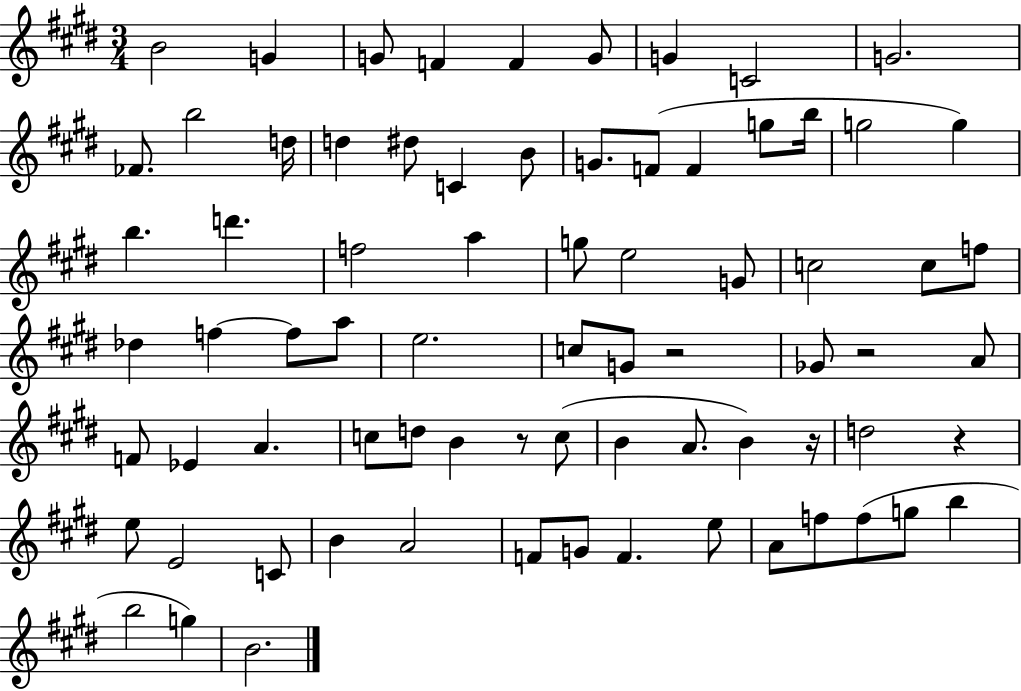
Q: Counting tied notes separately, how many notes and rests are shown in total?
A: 75